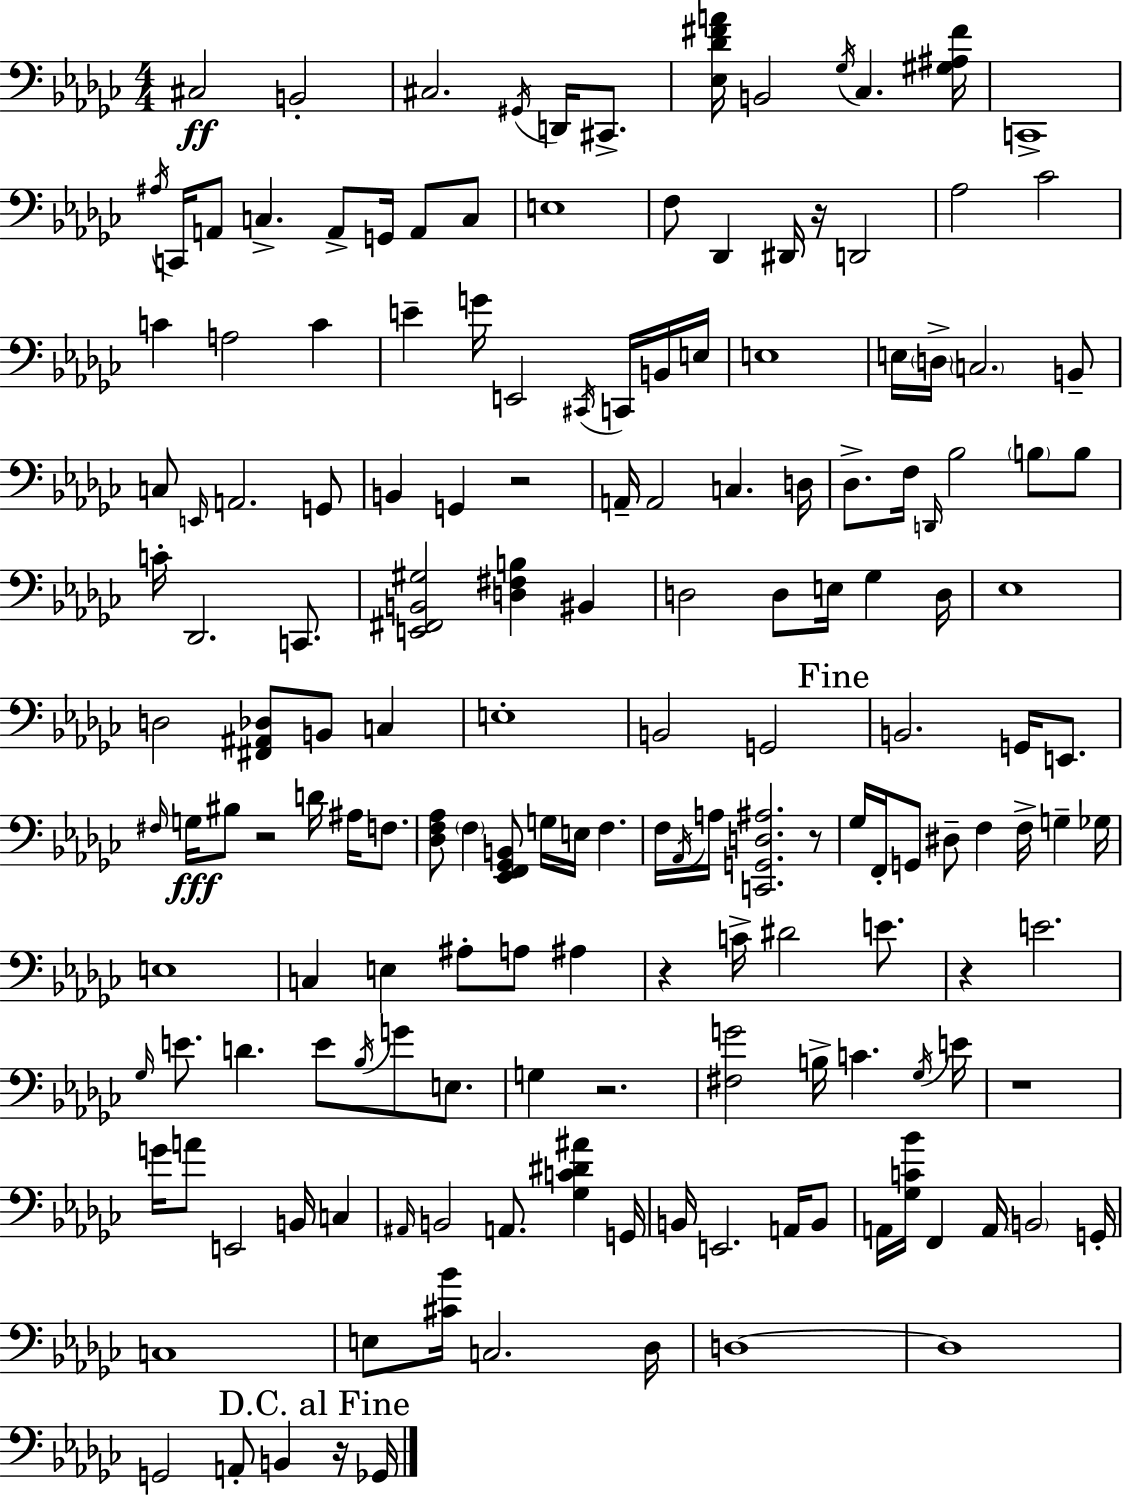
{
  \clef bass
  \numericTimeSignature
  \time 4/4
  \key ees \minor
  cis2\ff b,2-. | cis2. \acciaccatura { gis,16 } d,16 cis,8.-> | <ees des' fis' a'>16 b,2 \acciaccatura { ges16 } ces4. <gis ais fis'>16 | c,1-> | \break \acciaccatura { ais16 } c,16 a,8 c4.-> a,8-> g,16 a,8 c8 | e1 | f8 des,4 dis,16 r16 d,2 | aes2 ces'2 | \break c'4 a2 c'4 | e'4-- g'16 e,2 \acciaccatura { cis,16 } c,16 b,16 e16 | e1 | e16 \parenthesize d16-> \parenthesize c2. b,8-- | \break c8 \grace { e,16 } a,2. g,8 | b,4 g,4 r2 | a,16-- a,2 c4. d16 | des8.-> f16 \grace { d,16 } bes2 \parenthesize b8 b8 | \break c'16-. des,2. c,8. | <e, fis, b, gis>2 <d fis b>4 bis,4 | d2 d8 e16 ges4 d16 | ees1 | \break d2 <fis, ais, des>8 b,8 c4 | e1-. | b,2 g,2 | \once \override Score.RehearsalMark.break-visibility = #begin-of-line-invisible \once \override Score.RehearsalMark.self-alignment-X = #RIGHT \mark "Fine" b,2. g,16 e,8. | \break \grace { fis16 } g16\fff bis8 r2 d'16 ais16 f8. | <des f aes>8 \parenthesize f4 <ees, f, ges, b,>8 g16 e16 f4. | f16 \acciaccatura { aes,16 } a16 <c, g, d ais>2. r8 | ges16 f,16-. g,8 dis8-- f4 f16-> g4-- ges16 | \break e1 | c4 e4 ais8-. a8 ais4 | r4 c'16-> dis'2 e'8. | r4 e'2. | \break \grace { ges16 } e'8. d'4. e'8 \acciaccatura { bes16 } g'8 e8. | g4 r2. | <fis g'>2 b16-> c'4. \acciaccatura { ges16 } e'16 | r1 | \break g'16 a'8 e,2 b,16 c4 | \grace { ais,16 } b,2 a,8. <ges c' dis' ais'>4 g,16 | b,16 e,2. a,16 b,8 | a,16 <ges c' bes'>16 f,4 a,16 \parenthesize b,2 g,16-. | \break c1 | e8 <cis' bes'>16 c2. des16 | d1~ | d1 | \break g,2 a,8-. b,4 r16 ges,16 | \once \override Score.RehearsalMark.break-visibility = #begin-of-line-invisible \once \override Score.RehearsalMark.self-alignment-X = #RIGHT \mark "D.C. al Fine" \bar "|."
}